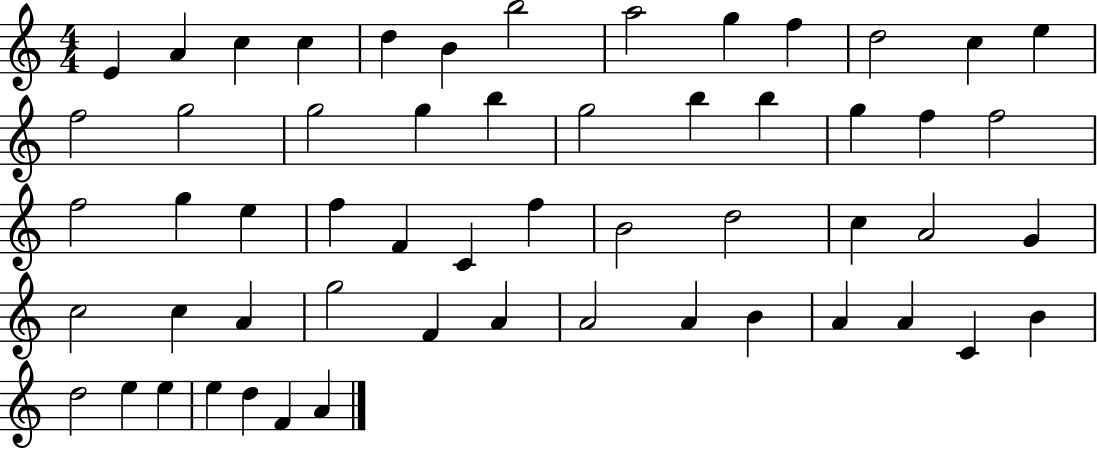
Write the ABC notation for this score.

X:1
T:
M:4/4
L:1/8
K:C
E2 A2 c2 c2 | d2 B2 b4 | a4 g2 f2 | d4 c2 e2 |
f4 g4 | g4 g2 b2 | g4 b2 b2 | g2 f2 f4 |
f4 g2 e2 | f2 F2 C2 f2 | B4 d4 | c2 A4 G2 |
c4 c2 A2 | g4 F2 A2 | A4 A2 B2 | A2 A2 C2 B2 |
d4 e2 e2 | e2 d2 F2 A2 |]